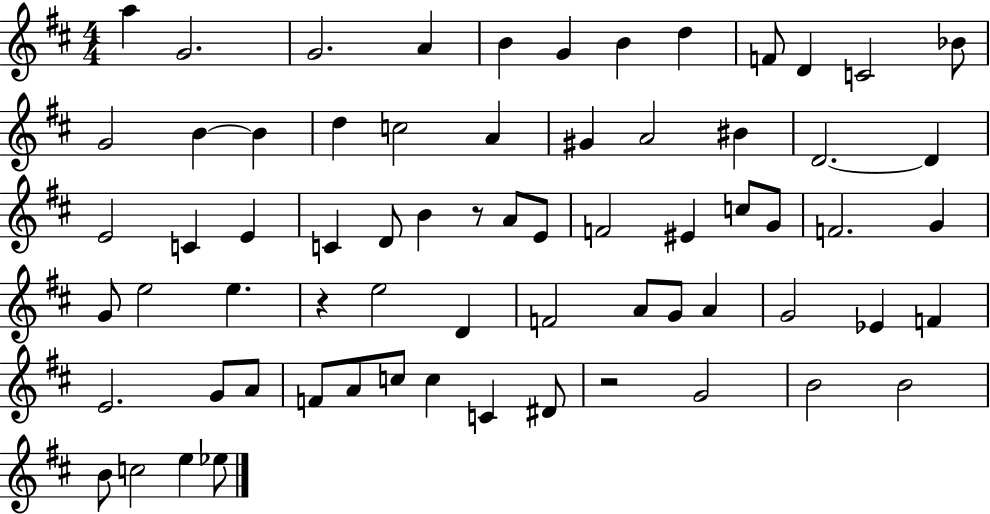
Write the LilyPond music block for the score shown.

{
  \clef treble
  \numericTimeSignature
  \time 4/4
  \key d \major
  a''4 g'2. | g'2. a'4 | b'4 g'4 b'4 d''4 | f'8 d'4 c'2 bes'8 | \break g'2 b'4~ b'4 | d''4 c''2 a'4 | gis'4 a'2 bis'4 | d'2.~ d'4 | \break e'2 c'4 e'4 | c'4 d'8 b'4 r8 a'8 e'8 | f'2 eis'4 c''8 g'8 | f'2. g'4 | \break g'8 e''2 e''4. | r4 e''2 d'4 | f'2 a'8 g'8 a'4 | g'2 ees'4 f'4 | \break e'2. g'8 a'8 | f'8 a'8 c''8 c''4 c'4 dis'8 | r2 g'2 | b'2 b'2 | \break b'8 c''2 e''4 ees''8 | \bar "|."
}